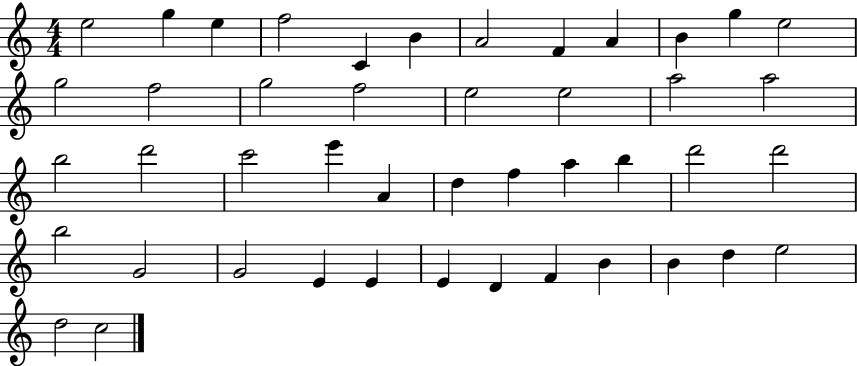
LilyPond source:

{
  \clef treble
  \numericTimeSignature
  \time 4/4
  \key c \major
  e''2 g''4 e''4 | f''2 c'4 b'4 | a'2 f'4 a'4 | b'4 g''4 e''2 | \break g''2 f''2 | g''2 f''2 | e''2 e''2 | a''2 a''2 | \break b''2 d'''2 | c'''2 e'''4 a'4 | d''4 f''4 a''4 b''4 | d'''2 d'''2 | \break b''2 g'2 | g'2 e'4 e'4 | e'4 d'4 f'4 b'4 | b'4 d''4 e''2 | \break d''2 c''2 | \bar "|."
}